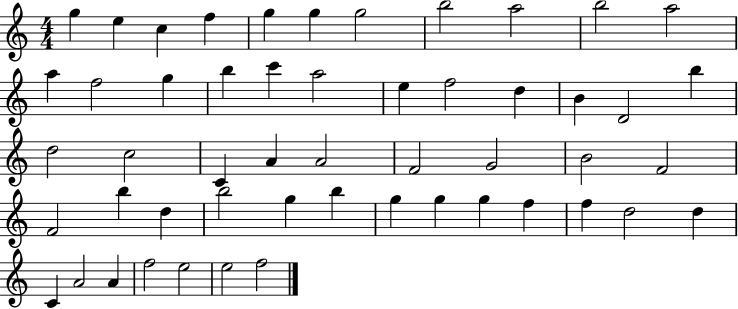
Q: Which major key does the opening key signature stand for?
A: C major